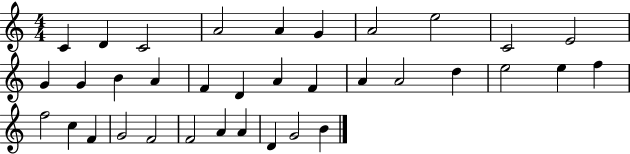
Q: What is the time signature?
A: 4/4